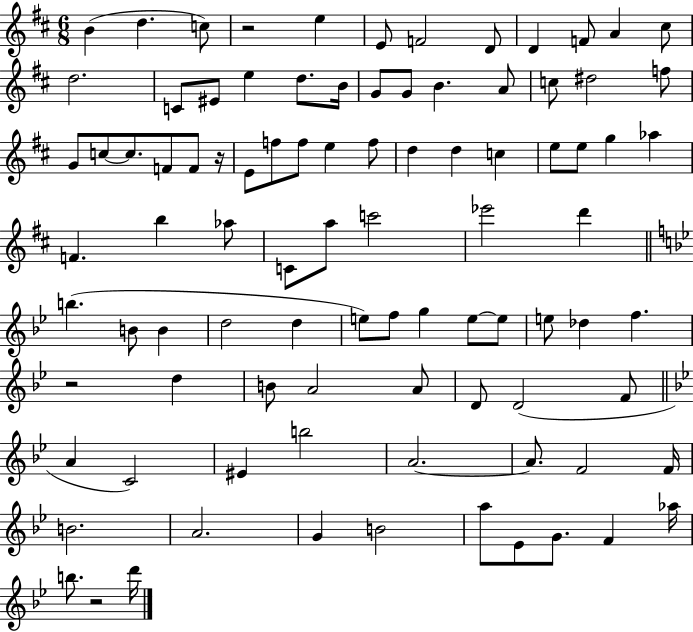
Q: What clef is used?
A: treble